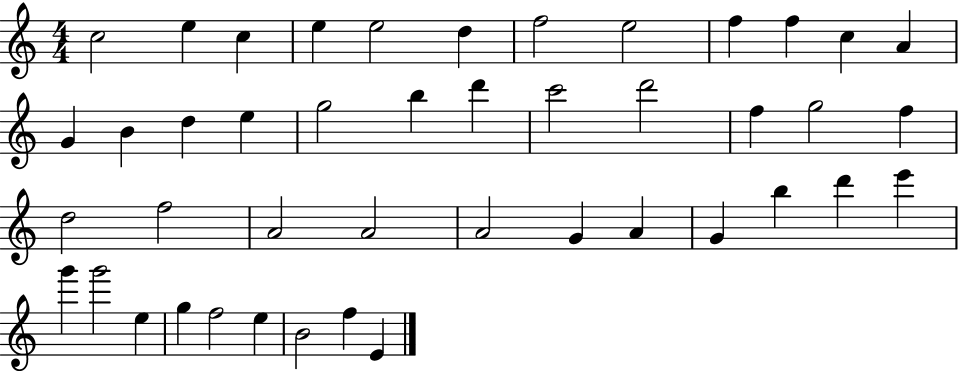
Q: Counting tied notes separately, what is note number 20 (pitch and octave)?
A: C6